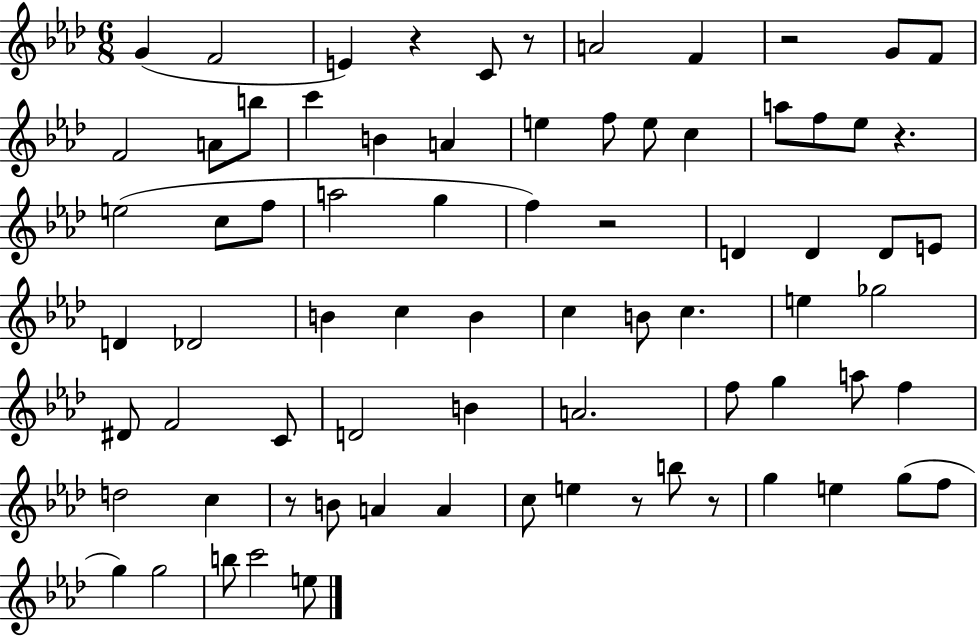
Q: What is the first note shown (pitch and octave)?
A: G4